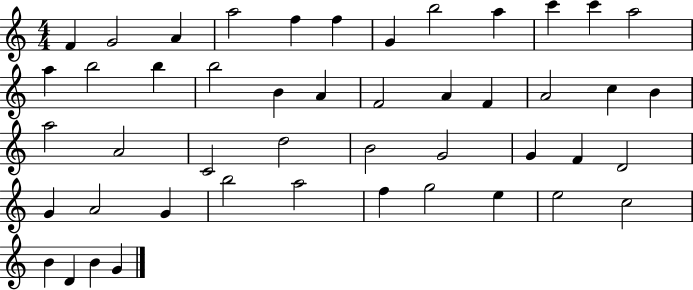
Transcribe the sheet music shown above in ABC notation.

X:1
T:
M:4/4
L:1/8
K:C
F2 G4 A2 | a4 f2 f2 | G2 b4 a2 | c'2 c'2 a4 |
a2 b4 b2 | b4 B2 A2 | F4 A2 F2 | A4 c2 B2 |
a4 A4 | C4 d4 | B4 G4 | G2 F2 D4 |
G2 A4 G2 | b4 a4 | f2 g4 e2 | e4 c4 |
B2 D2 B2 G2 |]